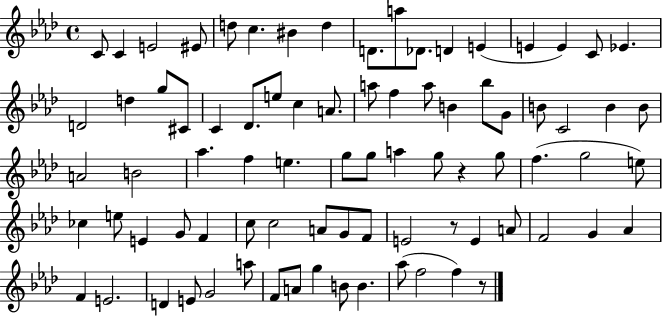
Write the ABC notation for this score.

X:1
T:
M:C
L:1/8
K:Ab
C C2 =E4 ^E | =d c3 ^B2 =d2 | =D3/2 =a _D3/2 =D2 (=E2 | =E2 =E2) C _E3 |
=D4 =d2 g ^C | C2 D3/2 =e c2 =A3/2 | =a f2 =a =B2 _b G | =B C4 =B2 =B |
=A4 =B4 | a3 f2 =e3 | g g =a2 g z2 g | (f3 g4 =e) |
_c2 =e =E2 G F2 | c c4 =A G F | =E4 z =E2 =A | F4 G2 A2 |
F2 =E6 | =D2 =E G4 =a | F =A g2 =B =B3 | (a f4 f2) z |]